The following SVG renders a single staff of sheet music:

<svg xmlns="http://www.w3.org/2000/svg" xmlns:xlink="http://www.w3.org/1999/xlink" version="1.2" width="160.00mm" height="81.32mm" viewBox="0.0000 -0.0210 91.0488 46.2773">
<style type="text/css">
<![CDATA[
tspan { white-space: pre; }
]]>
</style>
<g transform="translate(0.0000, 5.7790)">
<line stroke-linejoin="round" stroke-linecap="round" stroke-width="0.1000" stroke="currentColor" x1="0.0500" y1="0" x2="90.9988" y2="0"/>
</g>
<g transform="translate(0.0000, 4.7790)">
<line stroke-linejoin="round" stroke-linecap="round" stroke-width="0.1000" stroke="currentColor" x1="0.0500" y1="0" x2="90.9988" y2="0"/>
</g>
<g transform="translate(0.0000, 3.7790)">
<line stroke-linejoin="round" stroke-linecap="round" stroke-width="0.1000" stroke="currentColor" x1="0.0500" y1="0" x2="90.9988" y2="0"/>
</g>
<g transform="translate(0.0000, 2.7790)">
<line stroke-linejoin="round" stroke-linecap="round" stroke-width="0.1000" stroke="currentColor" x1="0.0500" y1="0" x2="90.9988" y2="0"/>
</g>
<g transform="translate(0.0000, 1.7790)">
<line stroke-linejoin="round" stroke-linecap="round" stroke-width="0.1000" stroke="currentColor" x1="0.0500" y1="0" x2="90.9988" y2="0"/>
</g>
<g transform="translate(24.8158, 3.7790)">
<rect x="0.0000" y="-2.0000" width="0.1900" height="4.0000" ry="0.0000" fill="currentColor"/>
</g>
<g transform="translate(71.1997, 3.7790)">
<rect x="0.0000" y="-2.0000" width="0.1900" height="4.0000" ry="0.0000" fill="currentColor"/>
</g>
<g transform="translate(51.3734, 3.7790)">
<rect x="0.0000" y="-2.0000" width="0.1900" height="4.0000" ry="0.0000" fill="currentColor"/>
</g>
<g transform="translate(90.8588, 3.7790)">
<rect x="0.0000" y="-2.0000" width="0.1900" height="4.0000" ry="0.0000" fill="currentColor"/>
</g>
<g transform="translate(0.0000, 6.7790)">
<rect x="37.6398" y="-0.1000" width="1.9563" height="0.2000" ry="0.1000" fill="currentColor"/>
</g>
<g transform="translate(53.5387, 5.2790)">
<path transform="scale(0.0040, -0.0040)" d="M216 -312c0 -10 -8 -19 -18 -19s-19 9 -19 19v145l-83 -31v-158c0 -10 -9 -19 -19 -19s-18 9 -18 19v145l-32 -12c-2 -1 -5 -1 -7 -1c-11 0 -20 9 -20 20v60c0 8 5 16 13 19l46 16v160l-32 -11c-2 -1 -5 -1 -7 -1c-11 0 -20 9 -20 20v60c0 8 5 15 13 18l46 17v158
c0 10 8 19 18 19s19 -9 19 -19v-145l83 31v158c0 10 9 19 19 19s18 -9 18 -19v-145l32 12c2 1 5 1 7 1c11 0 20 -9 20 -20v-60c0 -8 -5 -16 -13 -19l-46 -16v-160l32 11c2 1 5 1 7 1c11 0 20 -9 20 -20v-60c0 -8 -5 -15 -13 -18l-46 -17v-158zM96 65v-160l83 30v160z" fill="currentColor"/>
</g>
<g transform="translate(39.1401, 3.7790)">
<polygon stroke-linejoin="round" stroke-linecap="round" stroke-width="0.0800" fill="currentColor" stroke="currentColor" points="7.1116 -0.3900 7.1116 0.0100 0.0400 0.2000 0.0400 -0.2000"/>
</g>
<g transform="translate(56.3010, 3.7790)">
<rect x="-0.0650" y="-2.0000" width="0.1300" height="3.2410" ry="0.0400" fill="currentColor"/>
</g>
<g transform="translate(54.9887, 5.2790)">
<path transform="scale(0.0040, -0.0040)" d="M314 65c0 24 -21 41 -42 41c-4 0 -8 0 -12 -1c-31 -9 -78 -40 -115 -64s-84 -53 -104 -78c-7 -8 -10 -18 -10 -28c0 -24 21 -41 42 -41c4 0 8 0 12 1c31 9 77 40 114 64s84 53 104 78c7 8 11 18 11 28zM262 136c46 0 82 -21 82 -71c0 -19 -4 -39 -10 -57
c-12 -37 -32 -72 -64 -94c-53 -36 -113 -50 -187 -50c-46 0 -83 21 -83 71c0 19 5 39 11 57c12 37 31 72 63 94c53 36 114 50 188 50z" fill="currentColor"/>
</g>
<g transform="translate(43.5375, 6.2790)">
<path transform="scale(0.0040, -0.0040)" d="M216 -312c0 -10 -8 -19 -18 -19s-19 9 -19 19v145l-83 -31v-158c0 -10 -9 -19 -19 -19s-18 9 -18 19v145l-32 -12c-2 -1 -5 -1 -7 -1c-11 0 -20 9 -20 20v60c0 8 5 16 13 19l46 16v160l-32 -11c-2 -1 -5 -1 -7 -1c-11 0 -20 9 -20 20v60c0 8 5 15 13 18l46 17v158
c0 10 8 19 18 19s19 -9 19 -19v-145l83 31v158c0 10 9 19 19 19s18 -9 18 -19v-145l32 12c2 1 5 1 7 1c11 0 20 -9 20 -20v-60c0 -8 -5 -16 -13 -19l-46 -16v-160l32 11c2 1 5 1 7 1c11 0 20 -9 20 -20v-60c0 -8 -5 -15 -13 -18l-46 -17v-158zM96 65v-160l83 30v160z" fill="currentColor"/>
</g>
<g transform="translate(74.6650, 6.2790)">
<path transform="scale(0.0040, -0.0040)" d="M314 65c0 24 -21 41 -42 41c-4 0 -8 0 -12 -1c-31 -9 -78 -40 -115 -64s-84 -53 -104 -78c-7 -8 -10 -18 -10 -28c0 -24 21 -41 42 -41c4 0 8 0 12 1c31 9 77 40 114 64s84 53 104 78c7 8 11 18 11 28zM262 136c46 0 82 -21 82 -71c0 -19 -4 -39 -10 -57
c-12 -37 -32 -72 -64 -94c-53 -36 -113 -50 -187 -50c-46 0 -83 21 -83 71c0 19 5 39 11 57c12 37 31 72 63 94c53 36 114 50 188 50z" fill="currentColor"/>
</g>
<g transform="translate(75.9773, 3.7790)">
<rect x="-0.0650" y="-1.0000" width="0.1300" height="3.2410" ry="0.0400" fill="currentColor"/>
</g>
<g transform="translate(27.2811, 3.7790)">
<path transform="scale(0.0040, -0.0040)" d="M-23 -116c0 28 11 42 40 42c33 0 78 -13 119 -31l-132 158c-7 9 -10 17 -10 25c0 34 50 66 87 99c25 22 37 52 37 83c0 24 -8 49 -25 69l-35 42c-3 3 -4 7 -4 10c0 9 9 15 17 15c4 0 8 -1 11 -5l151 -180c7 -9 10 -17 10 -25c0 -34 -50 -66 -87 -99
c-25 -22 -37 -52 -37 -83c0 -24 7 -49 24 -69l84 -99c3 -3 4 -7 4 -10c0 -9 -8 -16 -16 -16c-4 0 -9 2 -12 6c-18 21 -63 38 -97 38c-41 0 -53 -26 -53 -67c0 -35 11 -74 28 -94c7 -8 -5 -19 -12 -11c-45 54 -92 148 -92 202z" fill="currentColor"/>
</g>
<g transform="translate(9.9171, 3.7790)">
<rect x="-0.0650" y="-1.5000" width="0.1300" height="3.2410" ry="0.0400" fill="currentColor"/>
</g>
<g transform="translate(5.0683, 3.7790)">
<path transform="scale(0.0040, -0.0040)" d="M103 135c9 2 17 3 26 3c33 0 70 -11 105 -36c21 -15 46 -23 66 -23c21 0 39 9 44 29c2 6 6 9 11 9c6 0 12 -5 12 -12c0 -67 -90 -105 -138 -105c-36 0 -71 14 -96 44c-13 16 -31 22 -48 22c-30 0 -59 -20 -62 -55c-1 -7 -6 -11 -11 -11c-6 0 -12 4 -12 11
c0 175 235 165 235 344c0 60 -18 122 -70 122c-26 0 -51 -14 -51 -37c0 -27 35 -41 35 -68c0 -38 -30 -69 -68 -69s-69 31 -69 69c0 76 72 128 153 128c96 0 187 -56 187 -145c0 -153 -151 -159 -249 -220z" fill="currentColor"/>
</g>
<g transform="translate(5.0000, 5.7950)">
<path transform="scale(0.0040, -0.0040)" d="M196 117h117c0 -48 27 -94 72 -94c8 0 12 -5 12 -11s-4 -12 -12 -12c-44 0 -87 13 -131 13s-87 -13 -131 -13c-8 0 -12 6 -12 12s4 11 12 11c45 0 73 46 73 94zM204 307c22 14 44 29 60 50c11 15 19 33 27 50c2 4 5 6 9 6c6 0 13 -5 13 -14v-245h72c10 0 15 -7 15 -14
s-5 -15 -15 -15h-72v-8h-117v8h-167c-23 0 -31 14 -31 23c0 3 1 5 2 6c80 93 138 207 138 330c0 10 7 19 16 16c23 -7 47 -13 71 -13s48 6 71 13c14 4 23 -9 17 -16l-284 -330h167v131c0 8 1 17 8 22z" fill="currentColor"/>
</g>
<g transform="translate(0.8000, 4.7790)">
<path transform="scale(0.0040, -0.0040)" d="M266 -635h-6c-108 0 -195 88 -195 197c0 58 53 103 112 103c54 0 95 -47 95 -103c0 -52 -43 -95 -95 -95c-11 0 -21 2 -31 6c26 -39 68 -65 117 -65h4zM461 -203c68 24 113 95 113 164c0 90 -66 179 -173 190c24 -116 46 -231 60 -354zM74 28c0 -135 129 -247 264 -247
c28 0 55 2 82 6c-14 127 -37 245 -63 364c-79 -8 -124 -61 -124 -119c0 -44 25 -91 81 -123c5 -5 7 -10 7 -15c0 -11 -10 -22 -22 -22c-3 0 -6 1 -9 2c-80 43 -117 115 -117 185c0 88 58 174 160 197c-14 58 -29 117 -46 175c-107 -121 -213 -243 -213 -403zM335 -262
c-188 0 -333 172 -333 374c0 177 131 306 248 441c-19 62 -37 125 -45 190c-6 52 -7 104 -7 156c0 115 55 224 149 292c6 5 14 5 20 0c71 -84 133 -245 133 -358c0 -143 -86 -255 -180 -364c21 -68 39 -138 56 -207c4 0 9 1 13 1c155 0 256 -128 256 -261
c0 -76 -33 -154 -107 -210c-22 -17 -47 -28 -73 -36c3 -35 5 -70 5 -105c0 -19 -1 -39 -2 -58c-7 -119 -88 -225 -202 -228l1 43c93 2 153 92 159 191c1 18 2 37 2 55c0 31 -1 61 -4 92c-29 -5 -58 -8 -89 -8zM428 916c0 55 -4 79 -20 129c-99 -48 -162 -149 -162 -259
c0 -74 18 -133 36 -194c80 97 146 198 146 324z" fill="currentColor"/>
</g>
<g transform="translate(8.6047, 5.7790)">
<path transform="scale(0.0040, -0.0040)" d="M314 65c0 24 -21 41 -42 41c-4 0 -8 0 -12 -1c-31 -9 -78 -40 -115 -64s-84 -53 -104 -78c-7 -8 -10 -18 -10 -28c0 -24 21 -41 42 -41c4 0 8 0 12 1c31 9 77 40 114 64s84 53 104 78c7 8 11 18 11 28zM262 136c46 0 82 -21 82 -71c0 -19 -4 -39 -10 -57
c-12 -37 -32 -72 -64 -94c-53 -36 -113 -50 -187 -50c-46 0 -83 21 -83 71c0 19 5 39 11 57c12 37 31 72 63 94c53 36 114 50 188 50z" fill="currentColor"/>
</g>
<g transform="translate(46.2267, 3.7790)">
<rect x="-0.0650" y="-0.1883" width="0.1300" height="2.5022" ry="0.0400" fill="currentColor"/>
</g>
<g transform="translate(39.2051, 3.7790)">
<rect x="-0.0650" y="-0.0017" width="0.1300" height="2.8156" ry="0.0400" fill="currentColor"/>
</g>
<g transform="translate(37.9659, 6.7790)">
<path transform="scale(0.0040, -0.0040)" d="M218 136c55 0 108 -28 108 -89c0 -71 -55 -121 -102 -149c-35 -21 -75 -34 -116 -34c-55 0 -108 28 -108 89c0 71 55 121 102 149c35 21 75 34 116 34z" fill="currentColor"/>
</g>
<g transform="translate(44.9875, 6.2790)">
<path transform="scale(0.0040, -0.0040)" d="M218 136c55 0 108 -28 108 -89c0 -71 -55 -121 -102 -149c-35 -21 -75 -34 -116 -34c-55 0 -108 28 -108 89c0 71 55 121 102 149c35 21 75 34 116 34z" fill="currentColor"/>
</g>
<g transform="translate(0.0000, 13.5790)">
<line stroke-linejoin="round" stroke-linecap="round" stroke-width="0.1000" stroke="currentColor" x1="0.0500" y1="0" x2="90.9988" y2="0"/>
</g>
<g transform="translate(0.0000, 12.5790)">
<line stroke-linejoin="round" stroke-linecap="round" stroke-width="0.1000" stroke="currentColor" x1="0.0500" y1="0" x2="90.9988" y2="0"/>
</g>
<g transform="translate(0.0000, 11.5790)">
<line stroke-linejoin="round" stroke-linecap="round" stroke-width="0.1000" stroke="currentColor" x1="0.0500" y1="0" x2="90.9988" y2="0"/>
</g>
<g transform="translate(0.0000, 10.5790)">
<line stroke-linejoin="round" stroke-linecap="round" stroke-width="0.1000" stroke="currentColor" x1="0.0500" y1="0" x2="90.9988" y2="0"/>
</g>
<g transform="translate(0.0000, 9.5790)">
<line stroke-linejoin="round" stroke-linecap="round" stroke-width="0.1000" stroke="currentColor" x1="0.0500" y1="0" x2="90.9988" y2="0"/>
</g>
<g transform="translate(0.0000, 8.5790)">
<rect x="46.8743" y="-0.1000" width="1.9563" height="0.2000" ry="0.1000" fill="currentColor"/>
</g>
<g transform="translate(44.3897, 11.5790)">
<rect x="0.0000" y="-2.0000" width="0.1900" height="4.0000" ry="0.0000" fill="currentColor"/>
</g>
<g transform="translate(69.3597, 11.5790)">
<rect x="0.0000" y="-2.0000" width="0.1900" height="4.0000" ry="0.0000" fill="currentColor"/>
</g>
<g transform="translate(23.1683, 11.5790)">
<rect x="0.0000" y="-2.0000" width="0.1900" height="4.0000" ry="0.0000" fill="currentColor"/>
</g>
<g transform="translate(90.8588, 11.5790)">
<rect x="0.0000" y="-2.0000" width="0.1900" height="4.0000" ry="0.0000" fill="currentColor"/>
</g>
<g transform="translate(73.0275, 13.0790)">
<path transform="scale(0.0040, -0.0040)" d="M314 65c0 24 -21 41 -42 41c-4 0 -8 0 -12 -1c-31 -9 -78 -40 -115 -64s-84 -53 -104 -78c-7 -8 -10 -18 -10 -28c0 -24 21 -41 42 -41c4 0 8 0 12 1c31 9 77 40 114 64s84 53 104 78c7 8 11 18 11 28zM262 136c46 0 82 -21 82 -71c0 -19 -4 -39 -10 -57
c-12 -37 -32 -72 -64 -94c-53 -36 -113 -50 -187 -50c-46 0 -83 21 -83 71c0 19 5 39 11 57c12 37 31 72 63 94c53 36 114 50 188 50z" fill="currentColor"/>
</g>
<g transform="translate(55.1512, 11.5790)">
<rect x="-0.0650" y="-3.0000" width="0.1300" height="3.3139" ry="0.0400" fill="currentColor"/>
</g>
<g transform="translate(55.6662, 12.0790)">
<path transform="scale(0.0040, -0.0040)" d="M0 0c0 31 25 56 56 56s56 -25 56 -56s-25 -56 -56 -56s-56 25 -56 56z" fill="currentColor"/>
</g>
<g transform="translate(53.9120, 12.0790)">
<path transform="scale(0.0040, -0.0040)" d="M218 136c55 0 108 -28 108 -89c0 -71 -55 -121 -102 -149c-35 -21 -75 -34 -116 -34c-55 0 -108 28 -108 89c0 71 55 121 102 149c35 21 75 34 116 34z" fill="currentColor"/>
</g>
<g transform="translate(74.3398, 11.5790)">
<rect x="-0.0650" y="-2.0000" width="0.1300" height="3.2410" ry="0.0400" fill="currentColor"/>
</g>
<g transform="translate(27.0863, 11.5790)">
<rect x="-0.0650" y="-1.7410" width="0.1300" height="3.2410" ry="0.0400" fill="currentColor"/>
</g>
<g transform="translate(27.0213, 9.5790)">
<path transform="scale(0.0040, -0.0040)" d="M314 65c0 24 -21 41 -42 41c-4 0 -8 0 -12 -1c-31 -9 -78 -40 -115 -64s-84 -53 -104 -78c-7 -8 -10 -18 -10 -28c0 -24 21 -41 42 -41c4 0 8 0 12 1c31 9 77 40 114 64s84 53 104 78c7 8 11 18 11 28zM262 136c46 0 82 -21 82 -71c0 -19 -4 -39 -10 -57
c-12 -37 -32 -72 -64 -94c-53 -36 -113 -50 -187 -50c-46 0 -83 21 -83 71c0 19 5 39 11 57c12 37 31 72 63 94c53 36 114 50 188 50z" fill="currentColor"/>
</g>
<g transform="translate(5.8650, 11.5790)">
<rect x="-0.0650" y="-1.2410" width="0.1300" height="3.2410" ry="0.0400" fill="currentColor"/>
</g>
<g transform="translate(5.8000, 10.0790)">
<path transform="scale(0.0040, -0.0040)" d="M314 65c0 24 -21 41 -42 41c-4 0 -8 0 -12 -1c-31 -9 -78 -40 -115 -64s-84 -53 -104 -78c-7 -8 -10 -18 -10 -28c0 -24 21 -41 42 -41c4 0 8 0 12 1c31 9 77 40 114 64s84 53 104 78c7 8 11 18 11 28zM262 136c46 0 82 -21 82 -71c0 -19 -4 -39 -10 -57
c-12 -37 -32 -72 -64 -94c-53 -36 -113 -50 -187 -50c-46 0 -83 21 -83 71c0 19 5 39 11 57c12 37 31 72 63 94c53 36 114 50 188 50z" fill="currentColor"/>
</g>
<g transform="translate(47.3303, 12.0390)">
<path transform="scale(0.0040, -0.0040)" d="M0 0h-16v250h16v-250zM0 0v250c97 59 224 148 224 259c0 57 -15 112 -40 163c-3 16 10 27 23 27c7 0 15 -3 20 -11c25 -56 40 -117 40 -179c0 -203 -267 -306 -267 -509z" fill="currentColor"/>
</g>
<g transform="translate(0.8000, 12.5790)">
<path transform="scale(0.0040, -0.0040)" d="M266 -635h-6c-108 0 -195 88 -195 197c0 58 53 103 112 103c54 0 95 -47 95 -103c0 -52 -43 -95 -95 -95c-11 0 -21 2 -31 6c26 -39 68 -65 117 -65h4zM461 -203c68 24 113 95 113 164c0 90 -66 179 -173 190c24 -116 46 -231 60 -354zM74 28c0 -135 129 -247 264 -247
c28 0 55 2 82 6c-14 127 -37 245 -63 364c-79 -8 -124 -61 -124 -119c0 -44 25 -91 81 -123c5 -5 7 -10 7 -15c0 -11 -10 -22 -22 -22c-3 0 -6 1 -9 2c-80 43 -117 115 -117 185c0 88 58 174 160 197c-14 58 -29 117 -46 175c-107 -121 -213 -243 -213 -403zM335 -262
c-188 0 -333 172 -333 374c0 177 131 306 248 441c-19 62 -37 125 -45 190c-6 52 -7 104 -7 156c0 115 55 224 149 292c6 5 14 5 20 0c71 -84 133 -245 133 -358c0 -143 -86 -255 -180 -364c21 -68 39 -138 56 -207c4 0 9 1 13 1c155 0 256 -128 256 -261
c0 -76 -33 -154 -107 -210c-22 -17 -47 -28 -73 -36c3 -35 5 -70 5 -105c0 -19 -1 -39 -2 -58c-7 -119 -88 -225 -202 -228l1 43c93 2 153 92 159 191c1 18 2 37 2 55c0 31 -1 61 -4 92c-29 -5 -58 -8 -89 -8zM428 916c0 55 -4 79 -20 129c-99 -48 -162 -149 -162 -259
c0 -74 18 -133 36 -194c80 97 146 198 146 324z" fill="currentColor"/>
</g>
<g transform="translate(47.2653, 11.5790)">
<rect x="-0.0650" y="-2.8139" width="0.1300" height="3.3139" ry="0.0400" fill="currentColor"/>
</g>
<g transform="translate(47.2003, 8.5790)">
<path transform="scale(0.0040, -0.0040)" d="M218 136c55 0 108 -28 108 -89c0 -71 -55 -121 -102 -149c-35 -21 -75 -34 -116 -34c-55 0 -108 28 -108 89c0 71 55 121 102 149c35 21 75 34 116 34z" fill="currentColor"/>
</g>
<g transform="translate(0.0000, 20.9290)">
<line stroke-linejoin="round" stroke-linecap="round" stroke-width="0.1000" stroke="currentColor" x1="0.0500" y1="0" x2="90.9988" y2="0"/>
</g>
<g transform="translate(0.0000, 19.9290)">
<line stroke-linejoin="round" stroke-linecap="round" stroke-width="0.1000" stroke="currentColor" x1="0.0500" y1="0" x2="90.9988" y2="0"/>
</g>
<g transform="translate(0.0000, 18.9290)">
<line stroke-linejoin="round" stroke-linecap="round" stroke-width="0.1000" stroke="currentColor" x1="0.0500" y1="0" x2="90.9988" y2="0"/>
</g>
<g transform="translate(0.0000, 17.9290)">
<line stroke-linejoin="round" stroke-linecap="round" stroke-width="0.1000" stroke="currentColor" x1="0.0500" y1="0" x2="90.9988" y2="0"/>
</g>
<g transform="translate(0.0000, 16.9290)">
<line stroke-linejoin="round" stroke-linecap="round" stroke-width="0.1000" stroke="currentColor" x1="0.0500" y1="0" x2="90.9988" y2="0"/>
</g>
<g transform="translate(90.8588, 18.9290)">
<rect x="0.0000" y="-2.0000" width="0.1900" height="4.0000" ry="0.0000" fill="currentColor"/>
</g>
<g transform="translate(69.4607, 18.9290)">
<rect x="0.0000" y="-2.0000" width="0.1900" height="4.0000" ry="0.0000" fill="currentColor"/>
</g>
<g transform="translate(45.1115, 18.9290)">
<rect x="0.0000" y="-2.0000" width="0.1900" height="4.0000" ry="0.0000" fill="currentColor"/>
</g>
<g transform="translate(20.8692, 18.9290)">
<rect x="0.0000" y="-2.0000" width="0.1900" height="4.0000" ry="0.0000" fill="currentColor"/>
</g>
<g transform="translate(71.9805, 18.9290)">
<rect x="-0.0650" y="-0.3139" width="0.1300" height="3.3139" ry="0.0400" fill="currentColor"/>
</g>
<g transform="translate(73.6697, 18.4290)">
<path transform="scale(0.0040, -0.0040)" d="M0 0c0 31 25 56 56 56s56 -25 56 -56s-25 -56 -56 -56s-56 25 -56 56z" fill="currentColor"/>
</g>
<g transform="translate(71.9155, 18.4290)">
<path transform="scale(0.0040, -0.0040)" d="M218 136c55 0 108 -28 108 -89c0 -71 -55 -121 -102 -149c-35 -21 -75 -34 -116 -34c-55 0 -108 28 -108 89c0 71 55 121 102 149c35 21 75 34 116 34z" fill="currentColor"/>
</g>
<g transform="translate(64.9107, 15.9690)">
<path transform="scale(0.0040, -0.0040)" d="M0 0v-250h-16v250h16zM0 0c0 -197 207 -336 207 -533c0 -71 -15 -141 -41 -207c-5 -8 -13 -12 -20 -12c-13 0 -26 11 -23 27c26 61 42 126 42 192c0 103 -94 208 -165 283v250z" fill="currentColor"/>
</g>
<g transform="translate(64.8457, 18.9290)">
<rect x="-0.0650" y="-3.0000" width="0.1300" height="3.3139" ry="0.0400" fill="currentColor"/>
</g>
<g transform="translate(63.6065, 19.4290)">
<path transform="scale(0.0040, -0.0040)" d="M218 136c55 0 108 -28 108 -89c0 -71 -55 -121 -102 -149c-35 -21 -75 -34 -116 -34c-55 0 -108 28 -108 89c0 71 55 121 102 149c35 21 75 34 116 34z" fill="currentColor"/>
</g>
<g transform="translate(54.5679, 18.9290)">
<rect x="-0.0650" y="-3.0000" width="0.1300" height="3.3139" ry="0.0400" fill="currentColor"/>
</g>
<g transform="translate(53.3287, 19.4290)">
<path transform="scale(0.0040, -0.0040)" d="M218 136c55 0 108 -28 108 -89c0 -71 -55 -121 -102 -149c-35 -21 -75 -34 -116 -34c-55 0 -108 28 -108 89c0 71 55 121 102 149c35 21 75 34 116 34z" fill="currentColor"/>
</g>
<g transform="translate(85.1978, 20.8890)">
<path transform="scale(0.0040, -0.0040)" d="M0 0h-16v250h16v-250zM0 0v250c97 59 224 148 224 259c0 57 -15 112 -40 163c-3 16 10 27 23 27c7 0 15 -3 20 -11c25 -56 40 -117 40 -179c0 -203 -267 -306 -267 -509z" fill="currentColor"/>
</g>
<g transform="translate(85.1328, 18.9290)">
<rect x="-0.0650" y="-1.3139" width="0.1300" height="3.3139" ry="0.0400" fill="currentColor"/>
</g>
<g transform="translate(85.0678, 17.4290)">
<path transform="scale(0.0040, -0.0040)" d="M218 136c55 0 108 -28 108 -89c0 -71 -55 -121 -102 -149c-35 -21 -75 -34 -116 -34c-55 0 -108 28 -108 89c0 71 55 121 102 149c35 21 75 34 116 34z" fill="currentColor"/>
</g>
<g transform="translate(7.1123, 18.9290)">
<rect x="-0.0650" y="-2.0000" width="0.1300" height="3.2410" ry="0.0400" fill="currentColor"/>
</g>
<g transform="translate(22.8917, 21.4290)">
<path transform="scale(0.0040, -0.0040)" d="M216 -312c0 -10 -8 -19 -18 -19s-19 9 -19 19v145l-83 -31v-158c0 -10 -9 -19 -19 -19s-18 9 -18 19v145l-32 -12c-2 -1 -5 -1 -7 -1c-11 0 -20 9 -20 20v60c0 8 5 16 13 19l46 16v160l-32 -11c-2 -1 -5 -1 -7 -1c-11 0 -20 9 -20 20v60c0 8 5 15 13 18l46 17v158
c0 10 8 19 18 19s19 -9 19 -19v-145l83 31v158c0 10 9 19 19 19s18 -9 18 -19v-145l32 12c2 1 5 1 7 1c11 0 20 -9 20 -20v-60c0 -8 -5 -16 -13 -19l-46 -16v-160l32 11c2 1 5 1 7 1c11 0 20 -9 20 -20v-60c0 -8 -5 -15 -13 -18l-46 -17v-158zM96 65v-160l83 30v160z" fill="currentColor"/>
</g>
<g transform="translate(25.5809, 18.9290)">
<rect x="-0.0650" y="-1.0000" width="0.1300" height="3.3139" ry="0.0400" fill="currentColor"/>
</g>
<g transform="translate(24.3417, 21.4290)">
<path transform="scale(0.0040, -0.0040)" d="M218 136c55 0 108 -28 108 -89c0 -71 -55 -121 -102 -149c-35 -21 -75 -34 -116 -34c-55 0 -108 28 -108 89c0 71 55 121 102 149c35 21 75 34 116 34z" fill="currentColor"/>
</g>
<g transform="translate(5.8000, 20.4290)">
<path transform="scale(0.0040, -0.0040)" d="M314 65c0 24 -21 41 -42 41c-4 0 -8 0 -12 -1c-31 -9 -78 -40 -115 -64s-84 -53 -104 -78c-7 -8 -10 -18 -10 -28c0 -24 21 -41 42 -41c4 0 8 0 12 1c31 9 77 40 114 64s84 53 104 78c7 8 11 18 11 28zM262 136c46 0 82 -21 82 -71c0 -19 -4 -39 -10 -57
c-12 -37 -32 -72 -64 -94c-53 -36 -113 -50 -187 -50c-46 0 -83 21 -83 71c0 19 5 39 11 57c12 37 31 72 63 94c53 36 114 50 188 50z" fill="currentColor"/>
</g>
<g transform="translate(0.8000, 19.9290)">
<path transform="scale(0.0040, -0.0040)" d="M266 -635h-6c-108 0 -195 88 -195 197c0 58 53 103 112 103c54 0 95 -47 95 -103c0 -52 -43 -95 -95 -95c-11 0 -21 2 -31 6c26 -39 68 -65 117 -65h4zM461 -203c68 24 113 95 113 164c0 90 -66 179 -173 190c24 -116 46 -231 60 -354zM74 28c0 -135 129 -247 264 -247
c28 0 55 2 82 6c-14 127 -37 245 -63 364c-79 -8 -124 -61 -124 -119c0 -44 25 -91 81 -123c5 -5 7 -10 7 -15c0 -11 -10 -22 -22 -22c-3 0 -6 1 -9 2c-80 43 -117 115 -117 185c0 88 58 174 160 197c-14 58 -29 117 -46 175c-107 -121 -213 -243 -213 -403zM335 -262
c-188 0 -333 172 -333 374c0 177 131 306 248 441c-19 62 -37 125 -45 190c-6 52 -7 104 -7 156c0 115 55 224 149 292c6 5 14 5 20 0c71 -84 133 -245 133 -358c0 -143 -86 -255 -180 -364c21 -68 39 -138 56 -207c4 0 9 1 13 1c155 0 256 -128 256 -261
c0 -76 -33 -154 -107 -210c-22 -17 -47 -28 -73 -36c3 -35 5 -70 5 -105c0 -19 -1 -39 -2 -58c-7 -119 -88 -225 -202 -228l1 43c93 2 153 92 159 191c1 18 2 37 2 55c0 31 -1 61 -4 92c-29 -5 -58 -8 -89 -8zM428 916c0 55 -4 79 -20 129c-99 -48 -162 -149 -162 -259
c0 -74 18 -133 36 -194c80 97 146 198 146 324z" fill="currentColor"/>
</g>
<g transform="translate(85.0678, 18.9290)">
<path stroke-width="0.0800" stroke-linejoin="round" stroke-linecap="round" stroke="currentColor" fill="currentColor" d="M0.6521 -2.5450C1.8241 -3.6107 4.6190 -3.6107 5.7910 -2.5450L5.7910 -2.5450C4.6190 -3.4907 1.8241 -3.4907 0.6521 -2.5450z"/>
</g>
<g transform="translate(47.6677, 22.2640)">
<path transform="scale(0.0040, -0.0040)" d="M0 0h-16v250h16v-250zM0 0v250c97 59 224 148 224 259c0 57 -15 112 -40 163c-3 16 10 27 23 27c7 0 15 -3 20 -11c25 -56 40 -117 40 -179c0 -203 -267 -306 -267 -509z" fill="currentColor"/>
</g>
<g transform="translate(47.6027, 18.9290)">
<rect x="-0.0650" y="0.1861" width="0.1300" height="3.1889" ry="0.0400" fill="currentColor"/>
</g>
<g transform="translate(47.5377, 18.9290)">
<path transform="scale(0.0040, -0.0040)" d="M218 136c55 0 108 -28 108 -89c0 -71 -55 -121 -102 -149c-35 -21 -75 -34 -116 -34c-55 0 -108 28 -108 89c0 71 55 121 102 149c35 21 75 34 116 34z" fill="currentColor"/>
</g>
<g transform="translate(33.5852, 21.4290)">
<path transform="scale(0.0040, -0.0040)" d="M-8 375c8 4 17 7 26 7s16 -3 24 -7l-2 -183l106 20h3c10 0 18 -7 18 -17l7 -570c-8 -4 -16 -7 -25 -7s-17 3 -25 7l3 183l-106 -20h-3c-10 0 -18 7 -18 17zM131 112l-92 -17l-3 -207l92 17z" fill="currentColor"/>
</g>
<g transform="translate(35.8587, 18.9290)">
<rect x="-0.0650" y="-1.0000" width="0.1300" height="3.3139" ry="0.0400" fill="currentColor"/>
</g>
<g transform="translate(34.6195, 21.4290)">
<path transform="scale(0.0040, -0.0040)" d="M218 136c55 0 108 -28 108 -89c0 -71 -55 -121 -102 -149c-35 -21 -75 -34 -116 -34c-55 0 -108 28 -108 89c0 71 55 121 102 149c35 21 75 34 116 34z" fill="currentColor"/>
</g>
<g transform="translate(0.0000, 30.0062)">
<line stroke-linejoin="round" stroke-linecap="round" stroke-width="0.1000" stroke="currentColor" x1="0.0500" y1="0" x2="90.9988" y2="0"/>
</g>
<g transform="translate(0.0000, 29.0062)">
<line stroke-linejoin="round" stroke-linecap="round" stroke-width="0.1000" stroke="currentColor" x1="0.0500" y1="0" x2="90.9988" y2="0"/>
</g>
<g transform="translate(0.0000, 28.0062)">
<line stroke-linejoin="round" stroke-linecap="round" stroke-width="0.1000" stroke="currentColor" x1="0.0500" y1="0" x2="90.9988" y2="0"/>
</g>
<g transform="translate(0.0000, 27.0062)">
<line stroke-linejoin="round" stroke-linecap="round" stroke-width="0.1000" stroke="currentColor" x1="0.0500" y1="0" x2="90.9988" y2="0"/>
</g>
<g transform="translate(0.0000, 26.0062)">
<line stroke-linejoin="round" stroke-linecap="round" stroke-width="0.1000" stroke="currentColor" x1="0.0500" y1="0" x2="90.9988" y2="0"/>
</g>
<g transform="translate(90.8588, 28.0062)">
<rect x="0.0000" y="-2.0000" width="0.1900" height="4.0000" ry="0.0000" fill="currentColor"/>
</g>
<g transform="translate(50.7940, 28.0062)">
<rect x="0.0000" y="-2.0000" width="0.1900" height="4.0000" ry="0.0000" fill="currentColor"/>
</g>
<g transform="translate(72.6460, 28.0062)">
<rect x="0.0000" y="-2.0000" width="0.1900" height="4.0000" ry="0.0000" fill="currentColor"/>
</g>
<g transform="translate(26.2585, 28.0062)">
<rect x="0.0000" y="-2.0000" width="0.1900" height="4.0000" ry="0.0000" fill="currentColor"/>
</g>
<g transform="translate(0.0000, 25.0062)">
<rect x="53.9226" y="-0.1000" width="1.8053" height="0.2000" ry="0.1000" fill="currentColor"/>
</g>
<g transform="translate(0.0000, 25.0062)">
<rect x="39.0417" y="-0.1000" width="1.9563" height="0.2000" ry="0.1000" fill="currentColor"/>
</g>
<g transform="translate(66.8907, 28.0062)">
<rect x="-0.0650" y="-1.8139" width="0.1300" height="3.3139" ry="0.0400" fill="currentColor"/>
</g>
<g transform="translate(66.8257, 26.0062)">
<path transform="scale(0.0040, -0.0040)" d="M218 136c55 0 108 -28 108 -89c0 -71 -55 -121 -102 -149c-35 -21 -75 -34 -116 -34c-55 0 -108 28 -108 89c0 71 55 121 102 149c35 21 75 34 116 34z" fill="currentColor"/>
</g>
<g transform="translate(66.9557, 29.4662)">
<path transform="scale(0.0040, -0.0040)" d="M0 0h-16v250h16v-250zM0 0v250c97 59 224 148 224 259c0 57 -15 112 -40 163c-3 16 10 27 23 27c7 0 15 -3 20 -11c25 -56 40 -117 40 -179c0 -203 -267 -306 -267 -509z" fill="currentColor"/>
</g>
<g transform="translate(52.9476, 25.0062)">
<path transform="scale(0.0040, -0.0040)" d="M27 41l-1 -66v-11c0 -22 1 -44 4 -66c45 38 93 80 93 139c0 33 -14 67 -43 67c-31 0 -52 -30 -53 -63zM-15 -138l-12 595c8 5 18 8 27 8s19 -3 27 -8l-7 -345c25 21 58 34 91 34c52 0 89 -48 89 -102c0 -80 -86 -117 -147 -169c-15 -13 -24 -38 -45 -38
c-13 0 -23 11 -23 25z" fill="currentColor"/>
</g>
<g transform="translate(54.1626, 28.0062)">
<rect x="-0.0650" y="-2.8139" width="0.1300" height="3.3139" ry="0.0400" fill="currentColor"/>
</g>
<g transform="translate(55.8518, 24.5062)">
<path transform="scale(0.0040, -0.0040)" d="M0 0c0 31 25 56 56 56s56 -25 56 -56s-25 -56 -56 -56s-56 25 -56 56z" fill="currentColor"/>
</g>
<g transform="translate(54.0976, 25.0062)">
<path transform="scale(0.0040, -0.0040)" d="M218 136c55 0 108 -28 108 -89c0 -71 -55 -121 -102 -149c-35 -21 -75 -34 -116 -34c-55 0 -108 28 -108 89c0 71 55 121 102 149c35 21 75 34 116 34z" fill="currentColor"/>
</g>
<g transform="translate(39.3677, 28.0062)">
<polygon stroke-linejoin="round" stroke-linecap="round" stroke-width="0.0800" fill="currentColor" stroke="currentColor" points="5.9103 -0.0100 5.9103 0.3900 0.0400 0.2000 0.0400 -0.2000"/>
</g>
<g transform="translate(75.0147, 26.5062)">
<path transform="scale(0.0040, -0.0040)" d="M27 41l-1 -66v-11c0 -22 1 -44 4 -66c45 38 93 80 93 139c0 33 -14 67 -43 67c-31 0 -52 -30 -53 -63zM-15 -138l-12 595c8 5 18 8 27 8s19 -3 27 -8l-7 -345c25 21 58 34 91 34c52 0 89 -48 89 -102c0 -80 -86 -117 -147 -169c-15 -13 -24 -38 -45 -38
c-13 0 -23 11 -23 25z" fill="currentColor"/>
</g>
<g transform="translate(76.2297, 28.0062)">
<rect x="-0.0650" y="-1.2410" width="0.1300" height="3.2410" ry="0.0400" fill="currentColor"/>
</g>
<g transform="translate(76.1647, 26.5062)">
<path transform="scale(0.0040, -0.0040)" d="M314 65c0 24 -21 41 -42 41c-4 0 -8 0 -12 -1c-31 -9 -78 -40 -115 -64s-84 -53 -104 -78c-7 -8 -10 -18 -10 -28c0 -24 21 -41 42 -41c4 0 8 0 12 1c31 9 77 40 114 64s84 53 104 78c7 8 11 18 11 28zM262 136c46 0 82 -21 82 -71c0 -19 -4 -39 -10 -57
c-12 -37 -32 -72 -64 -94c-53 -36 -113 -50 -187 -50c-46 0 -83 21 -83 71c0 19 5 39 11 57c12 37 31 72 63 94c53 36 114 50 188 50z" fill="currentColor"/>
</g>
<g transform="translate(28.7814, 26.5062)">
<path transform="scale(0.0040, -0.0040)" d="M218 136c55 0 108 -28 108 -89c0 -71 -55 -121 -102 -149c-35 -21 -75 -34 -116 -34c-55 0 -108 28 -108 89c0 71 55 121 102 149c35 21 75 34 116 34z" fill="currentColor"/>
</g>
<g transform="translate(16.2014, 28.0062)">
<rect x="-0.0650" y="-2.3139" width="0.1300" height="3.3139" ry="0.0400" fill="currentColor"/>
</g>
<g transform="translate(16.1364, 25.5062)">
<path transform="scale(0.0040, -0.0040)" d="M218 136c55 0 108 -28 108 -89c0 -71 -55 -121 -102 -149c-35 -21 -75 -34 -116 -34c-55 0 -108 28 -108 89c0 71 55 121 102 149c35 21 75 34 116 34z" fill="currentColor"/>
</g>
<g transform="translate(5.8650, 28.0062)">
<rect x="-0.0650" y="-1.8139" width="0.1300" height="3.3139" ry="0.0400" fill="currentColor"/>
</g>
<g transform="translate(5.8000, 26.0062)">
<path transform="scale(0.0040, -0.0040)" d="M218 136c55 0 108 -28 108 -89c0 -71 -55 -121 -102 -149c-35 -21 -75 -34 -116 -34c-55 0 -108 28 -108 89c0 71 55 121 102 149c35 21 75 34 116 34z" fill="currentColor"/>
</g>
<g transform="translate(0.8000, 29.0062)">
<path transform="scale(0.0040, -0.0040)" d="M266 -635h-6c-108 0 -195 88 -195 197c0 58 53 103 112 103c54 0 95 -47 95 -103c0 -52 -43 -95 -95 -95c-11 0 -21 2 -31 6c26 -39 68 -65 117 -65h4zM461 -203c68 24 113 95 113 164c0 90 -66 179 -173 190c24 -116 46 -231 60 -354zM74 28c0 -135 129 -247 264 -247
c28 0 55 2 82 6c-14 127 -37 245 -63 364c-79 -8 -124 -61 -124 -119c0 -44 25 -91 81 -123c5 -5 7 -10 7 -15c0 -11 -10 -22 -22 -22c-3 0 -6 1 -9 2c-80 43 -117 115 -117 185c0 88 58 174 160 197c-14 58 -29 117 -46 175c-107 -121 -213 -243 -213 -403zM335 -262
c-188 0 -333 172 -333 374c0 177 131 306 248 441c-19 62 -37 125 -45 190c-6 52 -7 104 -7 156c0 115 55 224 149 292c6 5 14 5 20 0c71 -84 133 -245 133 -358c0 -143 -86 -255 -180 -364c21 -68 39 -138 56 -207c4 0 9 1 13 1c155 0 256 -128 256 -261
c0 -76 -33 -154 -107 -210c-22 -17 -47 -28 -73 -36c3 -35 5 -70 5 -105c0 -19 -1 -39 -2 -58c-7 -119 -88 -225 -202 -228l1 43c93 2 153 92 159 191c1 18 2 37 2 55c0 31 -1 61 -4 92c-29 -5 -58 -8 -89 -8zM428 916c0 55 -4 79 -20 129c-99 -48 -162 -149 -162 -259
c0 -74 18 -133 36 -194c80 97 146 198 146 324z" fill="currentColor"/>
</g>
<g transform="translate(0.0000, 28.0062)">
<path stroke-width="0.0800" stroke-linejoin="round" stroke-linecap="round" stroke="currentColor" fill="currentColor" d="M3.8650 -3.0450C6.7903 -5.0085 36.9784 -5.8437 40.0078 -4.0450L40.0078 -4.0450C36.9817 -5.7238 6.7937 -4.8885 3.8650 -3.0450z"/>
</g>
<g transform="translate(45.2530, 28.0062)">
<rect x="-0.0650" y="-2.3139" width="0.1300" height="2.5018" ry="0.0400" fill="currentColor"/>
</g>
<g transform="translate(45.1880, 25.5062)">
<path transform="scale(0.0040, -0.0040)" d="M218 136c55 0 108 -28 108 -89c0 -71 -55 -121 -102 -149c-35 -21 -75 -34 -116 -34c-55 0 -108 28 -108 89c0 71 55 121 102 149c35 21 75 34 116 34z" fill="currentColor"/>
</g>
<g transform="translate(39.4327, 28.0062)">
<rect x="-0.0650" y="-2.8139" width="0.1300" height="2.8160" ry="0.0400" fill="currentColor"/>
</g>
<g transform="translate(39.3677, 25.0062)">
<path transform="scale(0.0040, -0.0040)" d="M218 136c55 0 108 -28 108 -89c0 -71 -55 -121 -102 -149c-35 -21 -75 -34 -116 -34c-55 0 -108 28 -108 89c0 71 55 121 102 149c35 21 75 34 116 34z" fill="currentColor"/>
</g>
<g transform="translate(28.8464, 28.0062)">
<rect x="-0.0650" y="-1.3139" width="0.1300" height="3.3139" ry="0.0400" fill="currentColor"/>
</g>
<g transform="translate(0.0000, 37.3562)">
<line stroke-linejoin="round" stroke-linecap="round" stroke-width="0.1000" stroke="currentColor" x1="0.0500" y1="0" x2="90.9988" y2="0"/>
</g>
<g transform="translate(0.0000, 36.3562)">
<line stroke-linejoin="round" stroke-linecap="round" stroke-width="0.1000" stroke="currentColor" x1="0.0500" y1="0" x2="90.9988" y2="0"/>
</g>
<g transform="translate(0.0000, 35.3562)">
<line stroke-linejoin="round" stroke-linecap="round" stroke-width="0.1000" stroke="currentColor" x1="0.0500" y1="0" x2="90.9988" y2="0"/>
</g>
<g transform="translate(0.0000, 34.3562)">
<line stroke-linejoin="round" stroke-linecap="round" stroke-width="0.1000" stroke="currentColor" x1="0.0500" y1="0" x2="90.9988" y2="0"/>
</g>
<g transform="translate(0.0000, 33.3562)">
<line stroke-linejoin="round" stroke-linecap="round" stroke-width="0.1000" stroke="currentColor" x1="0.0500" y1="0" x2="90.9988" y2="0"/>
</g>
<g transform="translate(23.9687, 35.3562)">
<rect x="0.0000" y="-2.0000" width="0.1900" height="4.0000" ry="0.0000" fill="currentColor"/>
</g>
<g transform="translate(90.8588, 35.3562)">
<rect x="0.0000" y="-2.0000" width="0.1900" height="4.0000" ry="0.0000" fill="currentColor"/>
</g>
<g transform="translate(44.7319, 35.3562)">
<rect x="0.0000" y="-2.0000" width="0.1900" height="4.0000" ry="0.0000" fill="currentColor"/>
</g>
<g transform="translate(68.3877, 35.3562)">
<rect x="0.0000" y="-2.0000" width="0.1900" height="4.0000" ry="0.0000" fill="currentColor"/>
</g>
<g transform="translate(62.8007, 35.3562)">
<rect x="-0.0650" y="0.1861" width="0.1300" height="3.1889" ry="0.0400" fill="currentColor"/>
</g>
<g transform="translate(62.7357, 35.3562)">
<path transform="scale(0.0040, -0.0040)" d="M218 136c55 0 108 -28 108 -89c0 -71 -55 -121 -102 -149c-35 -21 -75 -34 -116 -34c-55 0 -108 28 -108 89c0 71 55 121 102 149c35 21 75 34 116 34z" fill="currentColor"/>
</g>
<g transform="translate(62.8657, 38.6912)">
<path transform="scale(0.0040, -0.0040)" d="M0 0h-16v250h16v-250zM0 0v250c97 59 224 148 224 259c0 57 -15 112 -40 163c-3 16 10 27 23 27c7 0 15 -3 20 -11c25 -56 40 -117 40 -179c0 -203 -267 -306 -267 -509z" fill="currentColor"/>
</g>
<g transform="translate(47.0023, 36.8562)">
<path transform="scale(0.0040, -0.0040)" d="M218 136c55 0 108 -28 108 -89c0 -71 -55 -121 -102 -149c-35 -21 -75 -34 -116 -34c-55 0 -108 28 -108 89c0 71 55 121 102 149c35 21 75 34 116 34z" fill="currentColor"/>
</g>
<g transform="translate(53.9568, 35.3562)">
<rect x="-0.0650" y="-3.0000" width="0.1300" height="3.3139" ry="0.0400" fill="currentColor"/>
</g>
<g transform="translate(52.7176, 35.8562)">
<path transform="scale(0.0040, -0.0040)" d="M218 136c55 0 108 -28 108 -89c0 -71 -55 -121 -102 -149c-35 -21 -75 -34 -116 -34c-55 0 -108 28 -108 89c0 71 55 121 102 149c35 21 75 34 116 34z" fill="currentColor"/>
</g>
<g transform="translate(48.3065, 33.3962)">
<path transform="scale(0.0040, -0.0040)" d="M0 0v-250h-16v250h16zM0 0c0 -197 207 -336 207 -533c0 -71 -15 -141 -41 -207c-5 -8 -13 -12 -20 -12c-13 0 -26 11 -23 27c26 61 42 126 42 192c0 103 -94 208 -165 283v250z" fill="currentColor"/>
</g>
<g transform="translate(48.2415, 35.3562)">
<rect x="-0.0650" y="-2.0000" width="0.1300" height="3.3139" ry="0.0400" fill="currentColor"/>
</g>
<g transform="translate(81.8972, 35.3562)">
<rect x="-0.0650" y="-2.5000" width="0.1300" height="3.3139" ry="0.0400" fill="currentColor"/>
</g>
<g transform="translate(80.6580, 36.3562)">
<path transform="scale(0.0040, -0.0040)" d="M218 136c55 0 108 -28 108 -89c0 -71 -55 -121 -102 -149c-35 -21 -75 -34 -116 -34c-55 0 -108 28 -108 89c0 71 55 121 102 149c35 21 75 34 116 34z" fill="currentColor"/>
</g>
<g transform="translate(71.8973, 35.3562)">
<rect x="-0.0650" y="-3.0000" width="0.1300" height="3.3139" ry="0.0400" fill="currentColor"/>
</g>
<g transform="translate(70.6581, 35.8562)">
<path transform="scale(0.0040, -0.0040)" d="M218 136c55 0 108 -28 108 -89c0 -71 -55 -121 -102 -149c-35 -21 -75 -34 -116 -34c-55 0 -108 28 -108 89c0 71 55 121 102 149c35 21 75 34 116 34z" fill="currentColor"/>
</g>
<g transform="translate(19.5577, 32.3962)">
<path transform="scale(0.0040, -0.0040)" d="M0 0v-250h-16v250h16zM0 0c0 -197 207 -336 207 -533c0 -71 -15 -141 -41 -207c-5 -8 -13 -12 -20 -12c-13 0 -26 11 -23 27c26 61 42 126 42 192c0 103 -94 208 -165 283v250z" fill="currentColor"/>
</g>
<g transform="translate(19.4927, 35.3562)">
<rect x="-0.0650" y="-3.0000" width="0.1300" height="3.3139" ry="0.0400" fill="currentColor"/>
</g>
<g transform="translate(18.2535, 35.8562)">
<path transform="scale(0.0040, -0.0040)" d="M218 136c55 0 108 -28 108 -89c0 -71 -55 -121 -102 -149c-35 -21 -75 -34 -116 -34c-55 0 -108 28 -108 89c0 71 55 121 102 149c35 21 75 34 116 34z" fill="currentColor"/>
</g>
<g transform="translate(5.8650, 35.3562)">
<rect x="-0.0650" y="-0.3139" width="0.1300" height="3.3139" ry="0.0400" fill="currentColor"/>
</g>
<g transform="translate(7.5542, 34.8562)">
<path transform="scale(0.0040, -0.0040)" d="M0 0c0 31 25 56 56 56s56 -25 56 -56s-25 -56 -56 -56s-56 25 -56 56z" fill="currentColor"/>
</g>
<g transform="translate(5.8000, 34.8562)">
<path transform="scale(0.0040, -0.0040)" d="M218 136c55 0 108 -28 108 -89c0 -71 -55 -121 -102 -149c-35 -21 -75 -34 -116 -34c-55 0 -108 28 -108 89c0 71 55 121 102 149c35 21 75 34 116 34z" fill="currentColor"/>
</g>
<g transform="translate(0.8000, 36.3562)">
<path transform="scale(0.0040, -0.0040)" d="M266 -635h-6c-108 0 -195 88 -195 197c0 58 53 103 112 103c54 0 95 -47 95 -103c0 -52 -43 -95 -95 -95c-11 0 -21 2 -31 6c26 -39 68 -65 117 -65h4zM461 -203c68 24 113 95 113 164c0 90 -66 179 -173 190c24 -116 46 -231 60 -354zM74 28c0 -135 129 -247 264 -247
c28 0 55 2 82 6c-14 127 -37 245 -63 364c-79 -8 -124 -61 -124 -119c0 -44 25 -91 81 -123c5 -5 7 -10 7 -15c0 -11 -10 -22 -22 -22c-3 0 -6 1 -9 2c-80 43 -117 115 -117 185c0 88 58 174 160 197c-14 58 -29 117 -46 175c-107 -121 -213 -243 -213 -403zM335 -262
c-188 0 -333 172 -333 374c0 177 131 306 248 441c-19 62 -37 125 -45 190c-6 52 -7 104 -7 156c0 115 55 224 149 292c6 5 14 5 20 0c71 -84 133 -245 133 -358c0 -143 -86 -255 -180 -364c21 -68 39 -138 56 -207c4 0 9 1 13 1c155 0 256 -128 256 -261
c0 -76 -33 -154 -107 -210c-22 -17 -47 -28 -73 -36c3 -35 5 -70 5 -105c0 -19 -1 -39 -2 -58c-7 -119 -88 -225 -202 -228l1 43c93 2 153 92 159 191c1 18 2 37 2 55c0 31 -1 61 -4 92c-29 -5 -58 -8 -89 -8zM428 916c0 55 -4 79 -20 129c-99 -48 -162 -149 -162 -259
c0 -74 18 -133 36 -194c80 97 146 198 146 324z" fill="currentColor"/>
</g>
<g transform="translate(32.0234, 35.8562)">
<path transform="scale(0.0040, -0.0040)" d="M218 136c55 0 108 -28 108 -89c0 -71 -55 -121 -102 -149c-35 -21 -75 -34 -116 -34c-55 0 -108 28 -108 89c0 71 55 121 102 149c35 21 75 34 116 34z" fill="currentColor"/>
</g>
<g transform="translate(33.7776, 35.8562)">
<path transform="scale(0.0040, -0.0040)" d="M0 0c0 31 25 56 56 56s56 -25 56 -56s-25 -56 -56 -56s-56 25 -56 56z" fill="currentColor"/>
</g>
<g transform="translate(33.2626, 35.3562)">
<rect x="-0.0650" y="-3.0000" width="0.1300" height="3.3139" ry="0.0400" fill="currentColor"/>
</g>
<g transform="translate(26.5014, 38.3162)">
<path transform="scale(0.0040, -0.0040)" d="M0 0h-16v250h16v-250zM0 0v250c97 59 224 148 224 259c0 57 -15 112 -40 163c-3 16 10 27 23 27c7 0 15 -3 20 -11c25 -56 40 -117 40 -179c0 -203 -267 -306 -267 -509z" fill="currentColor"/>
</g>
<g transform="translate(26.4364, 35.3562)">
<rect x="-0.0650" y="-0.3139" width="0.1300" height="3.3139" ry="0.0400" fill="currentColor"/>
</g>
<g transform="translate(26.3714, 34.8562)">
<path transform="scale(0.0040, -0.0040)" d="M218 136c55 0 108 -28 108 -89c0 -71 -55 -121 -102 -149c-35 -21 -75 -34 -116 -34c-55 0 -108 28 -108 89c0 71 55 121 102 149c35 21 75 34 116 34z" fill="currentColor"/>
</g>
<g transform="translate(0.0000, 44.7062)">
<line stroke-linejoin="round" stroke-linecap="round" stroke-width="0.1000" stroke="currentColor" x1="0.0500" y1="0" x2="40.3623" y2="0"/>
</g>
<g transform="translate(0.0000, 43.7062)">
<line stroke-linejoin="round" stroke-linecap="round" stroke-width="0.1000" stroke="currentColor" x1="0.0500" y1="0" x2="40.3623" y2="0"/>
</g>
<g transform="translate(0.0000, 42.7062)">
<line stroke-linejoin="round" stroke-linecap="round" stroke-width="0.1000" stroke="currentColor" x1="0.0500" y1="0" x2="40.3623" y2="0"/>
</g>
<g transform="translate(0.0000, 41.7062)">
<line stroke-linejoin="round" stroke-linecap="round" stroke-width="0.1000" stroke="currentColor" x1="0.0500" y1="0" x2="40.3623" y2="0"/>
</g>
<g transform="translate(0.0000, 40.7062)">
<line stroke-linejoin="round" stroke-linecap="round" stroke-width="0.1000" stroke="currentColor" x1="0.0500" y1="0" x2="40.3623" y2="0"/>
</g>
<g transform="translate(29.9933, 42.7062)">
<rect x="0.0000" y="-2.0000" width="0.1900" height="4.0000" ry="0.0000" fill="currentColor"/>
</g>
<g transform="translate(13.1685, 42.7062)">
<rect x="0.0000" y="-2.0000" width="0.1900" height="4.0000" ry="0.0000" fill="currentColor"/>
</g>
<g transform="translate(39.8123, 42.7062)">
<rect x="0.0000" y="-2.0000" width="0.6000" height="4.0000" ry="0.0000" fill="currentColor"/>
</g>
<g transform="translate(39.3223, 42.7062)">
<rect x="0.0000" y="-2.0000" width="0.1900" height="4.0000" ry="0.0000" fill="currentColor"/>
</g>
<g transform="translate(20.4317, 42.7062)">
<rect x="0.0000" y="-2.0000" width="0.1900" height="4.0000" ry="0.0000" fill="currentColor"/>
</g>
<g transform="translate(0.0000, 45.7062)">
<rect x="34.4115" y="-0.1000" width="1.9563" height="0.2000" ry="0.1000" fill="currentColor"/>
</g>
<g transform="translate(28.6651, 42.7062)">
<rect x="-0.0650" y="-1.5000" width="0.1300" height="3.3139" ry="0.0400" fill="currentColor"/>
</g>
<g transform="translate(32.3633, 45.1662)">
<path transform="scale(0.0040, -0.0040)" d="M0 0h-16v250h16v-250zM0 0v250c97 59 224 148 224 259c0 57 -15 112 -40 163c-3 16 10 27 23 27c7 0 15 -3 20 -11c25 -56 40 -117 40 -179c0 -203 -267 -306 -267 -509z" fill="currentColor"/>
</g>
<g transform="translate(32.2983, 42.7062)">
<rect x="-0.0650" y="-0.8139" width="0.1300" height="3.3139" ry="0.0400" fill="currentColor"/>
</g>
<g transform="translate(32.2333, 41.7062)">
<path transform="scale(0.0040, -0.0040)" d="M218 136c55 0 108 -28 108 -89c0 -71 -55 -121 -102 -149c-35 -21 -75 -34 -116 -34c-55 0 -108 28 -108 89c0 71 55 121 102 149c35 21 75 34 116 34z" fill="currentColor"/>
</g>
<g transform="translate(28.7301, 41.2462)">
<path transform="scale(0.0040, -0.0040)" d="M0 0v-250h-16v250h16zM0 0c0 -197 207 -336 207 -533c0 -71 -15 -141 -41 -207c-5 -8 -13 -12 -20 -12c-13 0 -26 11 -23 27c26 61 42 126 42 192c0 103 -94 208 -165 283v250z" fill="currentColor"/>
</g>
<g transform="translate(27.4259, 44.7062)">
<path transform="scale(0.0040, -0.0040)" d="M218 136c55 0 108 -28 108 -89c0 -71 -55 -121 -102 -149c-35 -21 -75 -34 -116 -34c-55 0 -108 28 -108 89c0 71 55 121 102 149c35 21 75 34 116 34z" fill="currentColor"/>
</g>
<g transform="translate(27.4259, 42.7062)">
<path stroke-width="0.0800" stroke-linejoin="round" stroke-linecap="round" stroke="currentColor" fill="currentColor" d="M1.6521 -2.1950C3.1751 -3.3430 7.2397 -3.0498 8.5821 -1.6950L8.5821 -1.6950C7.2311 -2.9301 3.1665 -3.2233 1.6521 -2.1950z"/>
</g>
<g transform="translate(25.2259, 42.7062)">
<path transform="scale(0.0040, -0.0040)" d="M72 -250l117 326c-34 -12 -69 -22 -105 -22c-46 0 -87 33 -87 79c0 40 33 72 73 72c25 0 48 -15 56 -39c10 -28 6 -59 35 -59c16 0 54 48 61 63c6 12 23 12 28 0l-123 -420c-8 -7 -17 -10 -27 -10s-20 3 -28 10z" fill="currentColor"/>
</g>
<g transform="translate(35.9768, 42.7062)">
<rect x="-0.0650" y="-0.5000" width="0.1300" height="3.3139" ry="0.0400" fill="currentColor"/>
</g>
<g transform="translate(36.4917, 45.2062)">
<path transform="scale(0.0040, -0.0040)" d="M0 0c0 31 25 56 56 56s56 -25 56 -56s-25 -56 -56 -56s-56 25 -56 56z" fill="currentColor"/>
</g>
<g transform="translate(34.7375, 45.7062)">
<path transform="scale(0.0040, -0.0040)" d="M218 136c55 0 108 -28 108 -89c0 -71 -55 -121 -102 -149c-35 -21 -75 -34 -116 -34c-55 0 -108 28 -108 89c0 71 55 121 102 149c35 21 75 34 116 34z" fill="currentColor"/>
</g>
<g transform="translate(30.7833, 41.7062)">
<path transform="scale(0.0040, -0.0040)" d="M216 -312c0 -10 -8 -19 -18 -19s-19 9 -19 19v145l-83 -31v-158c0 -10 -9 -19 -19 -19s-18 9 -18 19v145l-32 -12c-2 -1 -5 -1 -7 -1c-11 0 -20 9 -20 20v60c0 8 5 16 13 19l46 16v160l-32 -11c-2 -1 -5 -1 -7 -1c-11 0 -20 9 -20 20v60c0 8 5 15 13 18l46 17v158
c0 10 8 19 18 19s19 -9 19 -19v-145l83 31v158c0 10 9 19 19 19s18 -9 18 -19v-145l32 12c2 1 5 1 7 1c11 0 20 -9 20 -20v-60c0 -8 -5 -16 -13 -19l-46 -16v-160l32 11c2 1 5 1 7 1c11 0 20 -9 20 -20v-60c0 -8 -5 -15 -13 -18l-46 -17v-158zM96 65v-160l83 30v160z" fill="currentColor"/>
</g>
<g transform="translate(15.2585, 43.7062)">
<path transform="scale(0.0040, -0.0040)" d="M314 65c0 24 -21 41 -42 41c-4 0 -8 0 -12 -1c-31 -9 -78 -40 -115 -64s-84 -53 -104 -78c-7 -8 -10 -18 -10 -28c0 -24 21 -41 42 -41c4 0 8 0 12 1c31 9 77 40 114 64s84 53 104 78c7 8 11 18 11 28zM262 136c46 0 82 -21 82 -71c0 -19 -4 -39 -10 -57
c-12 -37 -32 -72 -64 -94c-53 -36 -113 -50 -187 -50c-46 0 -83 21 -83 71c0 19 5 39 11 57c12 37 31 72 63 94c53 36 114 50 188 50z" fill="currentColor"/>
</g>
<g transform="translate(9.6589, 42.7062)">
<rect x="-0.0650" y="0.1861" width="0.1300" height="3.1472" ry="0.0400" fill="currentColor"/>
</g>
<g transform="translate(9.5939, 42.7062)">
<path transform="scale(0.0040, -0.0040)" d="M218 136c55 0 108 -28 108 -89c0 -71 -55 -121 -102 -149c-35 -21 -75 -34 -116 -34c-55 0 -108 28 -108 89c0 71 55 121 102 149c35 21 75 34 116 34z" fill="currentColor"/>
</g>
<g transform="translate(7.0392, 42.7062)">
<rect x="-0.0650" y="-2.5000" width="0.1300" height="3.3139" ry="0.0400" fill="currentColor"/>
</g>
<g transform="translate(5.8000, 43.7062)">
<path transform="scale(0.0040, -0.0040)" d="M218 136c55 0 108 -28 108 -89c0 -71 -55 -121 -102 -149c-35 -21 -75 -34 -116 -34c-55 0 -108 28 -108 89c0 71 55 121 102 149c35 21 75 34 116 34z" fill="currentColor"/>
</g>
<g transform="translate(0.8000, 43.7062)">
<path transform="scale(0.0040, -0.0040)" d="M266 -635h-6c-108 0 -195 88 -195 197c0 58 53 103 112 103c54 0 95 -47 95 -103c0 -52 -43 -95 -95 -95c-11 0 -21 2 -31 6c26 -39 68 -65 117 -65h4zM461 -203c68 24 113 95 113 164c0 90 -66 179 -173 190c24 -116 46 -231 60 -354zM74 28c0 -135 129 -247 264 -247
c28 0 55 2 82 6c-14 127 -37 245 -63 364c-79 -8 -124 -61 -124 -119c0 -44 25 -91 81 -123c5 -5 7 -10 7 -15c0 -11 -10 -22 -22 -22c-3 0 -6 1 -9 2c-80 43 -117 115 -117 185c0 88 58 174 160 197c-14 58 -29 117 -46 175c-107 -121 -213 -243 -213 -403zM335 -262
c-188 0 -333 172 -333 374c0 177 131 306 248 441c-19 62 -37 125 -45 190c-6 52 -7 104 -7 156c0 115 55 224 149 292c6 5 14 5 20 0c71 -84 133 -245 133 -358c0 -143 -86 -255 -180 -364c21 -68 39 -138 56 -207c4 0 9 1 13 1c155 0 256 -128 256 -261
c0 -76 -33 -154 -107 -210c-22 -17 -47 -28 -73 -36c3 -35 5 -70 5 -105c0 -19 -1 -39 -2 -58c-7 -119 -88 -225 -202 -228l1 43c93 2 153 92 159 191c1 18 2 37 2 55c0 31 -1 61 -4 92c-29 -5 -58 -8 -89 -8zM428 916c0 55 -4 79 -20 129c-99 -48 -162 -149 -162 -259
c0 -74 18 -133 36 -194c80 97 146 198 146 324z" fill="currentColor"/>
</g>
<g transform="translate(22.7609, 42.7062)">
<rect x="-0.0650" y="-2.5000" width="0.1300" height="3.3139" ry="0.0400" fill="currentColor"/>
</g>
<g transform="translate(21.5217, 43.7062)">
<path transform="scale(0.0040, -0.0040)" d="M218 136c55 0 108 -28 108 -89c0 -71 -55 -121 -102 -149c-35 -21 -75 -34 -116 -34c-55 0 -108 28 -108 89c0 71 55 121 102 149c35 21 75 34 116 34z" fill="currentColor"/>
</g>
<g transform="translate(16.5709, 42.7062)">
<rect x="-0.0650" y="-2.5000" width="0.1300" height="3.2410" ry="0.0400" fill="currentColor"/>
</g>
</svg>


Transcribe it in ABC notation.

X:1
T:
M:2/4
L:1/8
K:C
E4 | z2 C ^D | ^F4 | D4 |
e4 | f4 | a A3 | F4 |
F4 | ^D2 =D2 | B A2 A | c3 (e |
f2 g2 | e2 a) g | _a3 f | _e4 |
c3 A | c A3 | F A2 B | A2 G2 |
G2 B2 | G4 | G2 z (E | ^d C3) |]